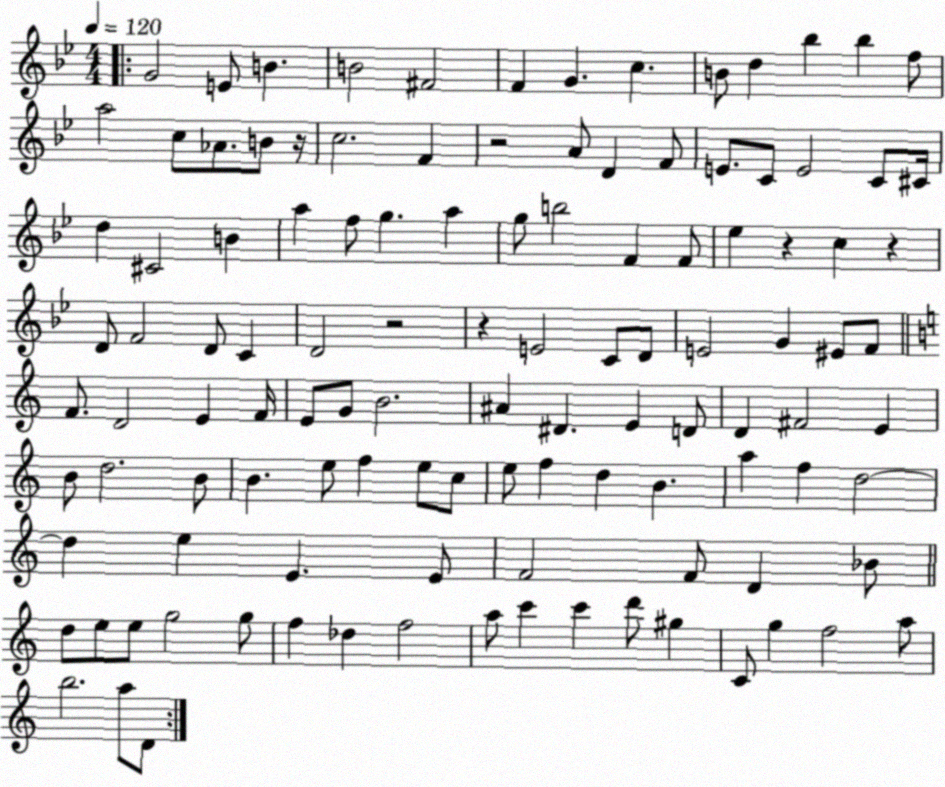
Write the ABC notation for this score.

X:1
T:
M:4/4
L:1/8
Q:1/4=120
K:Bb
|: G4 =E =B3 | =B4 ^F4 | F2 G3 c3 | =B d2 _b2 _b2 f |
a4 c _A3/2 =B z/2 | c6 F2 | z4 A D2 F | =E3/2 C =E4 C ^C/2 |
d2 ^C4 =B2 | a2 f g3 a2 | g =b4 F2 F | e2 z2 c2 z2 |
D F4 D C2 | D4 z4 | z2 =E4 C D | =E4 G2 ^E F ||
K:Am
F3/2 D4 E2 F/2 | E G B6 | ^A2 ^D3 E2 =D | D2 ^F4 E2 |
B d6 B | B3 e f2 e c | e f2 d2 B3 | a2 f2 d4- |
d2 e2 E3 E | F4 F D2 _B ||
K:Am
d e e g4 g | f2 _d2 f4 | a c'2 c'2 d' ^g2 | C g2 f4 a |
b6 a D :|